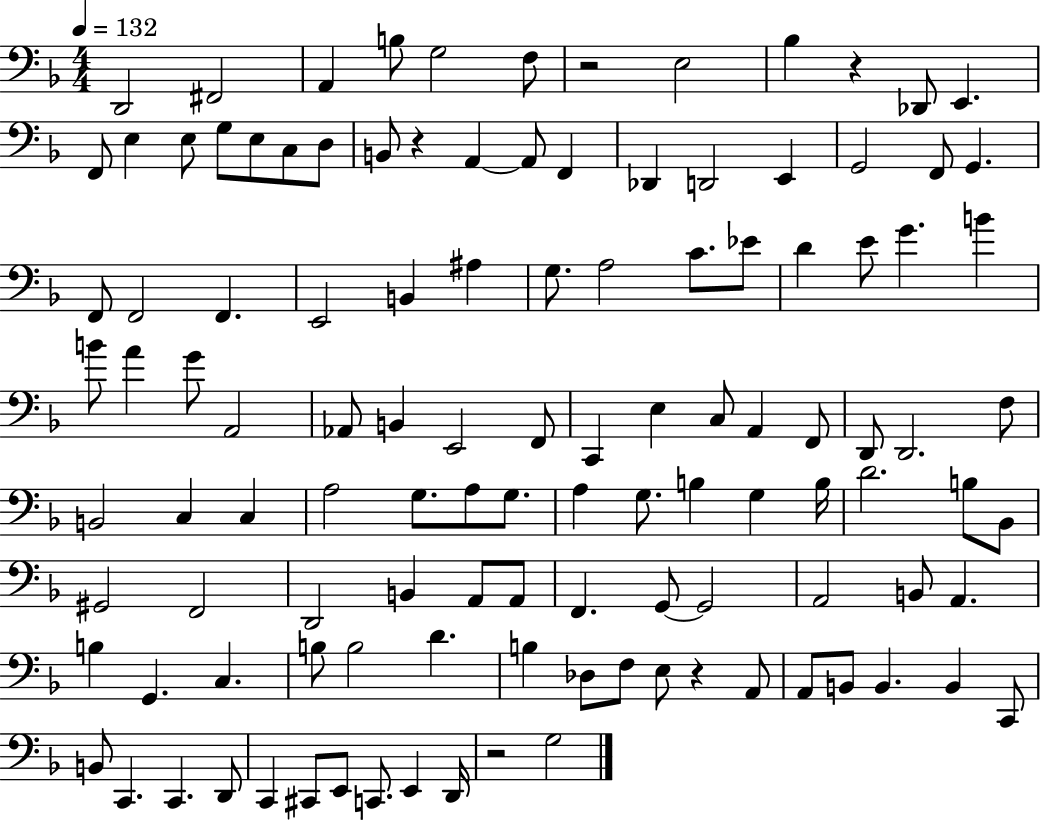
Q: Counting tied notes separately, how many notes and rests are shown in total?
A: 116